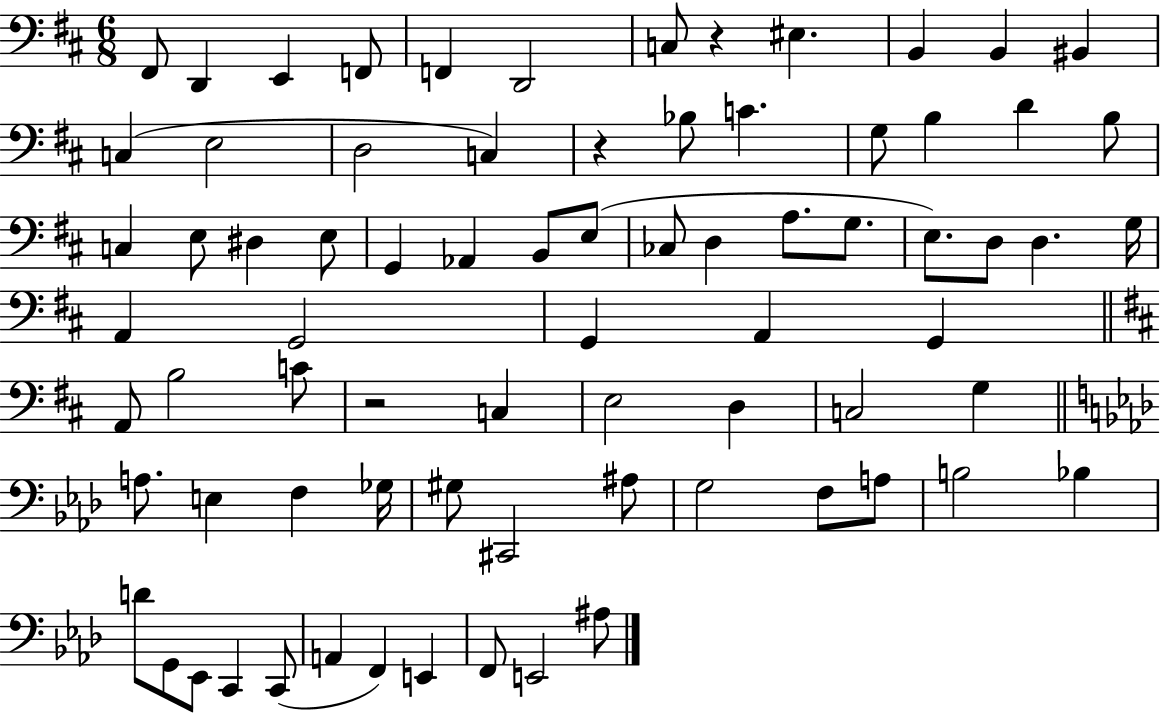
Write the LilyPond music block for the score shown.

{
  \clef bass
  \numericTimeSignature
  \time 6/8
  \key d \major
  fis,8 d,4 e,4 f,8 | f,4 d,2 | c8 r4 eis4. | b,4 b,4 bis,4 | \break c4( e2 | d2 c4) | r4 bes8 c'4. | g8 b4 d'4 b8 | \break c4 e8 dis4 e8 | g,4 aes,4 b,8 e8( | ces8 d4 a8. g8. | e8.) d8 d4. g16 | \break a,4 g,2 | g,4 a,4 g,4 | \bar "||" \break \key d \major a,8 b2 c'8 | r2 c4 | e2 d4 | c2 g4 | \break \bar "||" \break \key aes \major a8. e4 f4 ges16 | gis8 cis,2 ais8 | g2 f8 a8 | b2 bes4 | \break d'8 g,8 ees,8 c,4 c,8( | a,4 f,4) e,4 | f,8 e,2 ais8 | \bar "|."
}